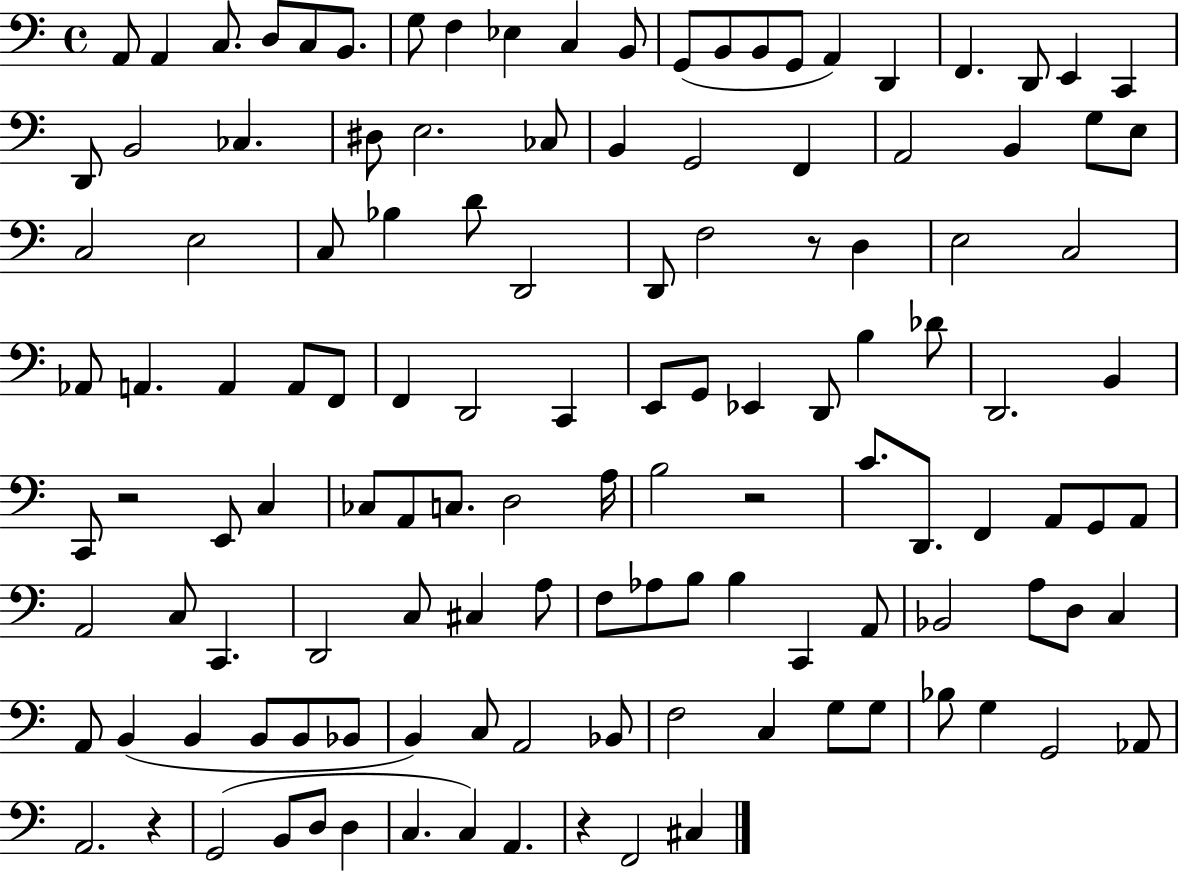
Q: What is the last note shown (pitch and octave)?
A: C#3